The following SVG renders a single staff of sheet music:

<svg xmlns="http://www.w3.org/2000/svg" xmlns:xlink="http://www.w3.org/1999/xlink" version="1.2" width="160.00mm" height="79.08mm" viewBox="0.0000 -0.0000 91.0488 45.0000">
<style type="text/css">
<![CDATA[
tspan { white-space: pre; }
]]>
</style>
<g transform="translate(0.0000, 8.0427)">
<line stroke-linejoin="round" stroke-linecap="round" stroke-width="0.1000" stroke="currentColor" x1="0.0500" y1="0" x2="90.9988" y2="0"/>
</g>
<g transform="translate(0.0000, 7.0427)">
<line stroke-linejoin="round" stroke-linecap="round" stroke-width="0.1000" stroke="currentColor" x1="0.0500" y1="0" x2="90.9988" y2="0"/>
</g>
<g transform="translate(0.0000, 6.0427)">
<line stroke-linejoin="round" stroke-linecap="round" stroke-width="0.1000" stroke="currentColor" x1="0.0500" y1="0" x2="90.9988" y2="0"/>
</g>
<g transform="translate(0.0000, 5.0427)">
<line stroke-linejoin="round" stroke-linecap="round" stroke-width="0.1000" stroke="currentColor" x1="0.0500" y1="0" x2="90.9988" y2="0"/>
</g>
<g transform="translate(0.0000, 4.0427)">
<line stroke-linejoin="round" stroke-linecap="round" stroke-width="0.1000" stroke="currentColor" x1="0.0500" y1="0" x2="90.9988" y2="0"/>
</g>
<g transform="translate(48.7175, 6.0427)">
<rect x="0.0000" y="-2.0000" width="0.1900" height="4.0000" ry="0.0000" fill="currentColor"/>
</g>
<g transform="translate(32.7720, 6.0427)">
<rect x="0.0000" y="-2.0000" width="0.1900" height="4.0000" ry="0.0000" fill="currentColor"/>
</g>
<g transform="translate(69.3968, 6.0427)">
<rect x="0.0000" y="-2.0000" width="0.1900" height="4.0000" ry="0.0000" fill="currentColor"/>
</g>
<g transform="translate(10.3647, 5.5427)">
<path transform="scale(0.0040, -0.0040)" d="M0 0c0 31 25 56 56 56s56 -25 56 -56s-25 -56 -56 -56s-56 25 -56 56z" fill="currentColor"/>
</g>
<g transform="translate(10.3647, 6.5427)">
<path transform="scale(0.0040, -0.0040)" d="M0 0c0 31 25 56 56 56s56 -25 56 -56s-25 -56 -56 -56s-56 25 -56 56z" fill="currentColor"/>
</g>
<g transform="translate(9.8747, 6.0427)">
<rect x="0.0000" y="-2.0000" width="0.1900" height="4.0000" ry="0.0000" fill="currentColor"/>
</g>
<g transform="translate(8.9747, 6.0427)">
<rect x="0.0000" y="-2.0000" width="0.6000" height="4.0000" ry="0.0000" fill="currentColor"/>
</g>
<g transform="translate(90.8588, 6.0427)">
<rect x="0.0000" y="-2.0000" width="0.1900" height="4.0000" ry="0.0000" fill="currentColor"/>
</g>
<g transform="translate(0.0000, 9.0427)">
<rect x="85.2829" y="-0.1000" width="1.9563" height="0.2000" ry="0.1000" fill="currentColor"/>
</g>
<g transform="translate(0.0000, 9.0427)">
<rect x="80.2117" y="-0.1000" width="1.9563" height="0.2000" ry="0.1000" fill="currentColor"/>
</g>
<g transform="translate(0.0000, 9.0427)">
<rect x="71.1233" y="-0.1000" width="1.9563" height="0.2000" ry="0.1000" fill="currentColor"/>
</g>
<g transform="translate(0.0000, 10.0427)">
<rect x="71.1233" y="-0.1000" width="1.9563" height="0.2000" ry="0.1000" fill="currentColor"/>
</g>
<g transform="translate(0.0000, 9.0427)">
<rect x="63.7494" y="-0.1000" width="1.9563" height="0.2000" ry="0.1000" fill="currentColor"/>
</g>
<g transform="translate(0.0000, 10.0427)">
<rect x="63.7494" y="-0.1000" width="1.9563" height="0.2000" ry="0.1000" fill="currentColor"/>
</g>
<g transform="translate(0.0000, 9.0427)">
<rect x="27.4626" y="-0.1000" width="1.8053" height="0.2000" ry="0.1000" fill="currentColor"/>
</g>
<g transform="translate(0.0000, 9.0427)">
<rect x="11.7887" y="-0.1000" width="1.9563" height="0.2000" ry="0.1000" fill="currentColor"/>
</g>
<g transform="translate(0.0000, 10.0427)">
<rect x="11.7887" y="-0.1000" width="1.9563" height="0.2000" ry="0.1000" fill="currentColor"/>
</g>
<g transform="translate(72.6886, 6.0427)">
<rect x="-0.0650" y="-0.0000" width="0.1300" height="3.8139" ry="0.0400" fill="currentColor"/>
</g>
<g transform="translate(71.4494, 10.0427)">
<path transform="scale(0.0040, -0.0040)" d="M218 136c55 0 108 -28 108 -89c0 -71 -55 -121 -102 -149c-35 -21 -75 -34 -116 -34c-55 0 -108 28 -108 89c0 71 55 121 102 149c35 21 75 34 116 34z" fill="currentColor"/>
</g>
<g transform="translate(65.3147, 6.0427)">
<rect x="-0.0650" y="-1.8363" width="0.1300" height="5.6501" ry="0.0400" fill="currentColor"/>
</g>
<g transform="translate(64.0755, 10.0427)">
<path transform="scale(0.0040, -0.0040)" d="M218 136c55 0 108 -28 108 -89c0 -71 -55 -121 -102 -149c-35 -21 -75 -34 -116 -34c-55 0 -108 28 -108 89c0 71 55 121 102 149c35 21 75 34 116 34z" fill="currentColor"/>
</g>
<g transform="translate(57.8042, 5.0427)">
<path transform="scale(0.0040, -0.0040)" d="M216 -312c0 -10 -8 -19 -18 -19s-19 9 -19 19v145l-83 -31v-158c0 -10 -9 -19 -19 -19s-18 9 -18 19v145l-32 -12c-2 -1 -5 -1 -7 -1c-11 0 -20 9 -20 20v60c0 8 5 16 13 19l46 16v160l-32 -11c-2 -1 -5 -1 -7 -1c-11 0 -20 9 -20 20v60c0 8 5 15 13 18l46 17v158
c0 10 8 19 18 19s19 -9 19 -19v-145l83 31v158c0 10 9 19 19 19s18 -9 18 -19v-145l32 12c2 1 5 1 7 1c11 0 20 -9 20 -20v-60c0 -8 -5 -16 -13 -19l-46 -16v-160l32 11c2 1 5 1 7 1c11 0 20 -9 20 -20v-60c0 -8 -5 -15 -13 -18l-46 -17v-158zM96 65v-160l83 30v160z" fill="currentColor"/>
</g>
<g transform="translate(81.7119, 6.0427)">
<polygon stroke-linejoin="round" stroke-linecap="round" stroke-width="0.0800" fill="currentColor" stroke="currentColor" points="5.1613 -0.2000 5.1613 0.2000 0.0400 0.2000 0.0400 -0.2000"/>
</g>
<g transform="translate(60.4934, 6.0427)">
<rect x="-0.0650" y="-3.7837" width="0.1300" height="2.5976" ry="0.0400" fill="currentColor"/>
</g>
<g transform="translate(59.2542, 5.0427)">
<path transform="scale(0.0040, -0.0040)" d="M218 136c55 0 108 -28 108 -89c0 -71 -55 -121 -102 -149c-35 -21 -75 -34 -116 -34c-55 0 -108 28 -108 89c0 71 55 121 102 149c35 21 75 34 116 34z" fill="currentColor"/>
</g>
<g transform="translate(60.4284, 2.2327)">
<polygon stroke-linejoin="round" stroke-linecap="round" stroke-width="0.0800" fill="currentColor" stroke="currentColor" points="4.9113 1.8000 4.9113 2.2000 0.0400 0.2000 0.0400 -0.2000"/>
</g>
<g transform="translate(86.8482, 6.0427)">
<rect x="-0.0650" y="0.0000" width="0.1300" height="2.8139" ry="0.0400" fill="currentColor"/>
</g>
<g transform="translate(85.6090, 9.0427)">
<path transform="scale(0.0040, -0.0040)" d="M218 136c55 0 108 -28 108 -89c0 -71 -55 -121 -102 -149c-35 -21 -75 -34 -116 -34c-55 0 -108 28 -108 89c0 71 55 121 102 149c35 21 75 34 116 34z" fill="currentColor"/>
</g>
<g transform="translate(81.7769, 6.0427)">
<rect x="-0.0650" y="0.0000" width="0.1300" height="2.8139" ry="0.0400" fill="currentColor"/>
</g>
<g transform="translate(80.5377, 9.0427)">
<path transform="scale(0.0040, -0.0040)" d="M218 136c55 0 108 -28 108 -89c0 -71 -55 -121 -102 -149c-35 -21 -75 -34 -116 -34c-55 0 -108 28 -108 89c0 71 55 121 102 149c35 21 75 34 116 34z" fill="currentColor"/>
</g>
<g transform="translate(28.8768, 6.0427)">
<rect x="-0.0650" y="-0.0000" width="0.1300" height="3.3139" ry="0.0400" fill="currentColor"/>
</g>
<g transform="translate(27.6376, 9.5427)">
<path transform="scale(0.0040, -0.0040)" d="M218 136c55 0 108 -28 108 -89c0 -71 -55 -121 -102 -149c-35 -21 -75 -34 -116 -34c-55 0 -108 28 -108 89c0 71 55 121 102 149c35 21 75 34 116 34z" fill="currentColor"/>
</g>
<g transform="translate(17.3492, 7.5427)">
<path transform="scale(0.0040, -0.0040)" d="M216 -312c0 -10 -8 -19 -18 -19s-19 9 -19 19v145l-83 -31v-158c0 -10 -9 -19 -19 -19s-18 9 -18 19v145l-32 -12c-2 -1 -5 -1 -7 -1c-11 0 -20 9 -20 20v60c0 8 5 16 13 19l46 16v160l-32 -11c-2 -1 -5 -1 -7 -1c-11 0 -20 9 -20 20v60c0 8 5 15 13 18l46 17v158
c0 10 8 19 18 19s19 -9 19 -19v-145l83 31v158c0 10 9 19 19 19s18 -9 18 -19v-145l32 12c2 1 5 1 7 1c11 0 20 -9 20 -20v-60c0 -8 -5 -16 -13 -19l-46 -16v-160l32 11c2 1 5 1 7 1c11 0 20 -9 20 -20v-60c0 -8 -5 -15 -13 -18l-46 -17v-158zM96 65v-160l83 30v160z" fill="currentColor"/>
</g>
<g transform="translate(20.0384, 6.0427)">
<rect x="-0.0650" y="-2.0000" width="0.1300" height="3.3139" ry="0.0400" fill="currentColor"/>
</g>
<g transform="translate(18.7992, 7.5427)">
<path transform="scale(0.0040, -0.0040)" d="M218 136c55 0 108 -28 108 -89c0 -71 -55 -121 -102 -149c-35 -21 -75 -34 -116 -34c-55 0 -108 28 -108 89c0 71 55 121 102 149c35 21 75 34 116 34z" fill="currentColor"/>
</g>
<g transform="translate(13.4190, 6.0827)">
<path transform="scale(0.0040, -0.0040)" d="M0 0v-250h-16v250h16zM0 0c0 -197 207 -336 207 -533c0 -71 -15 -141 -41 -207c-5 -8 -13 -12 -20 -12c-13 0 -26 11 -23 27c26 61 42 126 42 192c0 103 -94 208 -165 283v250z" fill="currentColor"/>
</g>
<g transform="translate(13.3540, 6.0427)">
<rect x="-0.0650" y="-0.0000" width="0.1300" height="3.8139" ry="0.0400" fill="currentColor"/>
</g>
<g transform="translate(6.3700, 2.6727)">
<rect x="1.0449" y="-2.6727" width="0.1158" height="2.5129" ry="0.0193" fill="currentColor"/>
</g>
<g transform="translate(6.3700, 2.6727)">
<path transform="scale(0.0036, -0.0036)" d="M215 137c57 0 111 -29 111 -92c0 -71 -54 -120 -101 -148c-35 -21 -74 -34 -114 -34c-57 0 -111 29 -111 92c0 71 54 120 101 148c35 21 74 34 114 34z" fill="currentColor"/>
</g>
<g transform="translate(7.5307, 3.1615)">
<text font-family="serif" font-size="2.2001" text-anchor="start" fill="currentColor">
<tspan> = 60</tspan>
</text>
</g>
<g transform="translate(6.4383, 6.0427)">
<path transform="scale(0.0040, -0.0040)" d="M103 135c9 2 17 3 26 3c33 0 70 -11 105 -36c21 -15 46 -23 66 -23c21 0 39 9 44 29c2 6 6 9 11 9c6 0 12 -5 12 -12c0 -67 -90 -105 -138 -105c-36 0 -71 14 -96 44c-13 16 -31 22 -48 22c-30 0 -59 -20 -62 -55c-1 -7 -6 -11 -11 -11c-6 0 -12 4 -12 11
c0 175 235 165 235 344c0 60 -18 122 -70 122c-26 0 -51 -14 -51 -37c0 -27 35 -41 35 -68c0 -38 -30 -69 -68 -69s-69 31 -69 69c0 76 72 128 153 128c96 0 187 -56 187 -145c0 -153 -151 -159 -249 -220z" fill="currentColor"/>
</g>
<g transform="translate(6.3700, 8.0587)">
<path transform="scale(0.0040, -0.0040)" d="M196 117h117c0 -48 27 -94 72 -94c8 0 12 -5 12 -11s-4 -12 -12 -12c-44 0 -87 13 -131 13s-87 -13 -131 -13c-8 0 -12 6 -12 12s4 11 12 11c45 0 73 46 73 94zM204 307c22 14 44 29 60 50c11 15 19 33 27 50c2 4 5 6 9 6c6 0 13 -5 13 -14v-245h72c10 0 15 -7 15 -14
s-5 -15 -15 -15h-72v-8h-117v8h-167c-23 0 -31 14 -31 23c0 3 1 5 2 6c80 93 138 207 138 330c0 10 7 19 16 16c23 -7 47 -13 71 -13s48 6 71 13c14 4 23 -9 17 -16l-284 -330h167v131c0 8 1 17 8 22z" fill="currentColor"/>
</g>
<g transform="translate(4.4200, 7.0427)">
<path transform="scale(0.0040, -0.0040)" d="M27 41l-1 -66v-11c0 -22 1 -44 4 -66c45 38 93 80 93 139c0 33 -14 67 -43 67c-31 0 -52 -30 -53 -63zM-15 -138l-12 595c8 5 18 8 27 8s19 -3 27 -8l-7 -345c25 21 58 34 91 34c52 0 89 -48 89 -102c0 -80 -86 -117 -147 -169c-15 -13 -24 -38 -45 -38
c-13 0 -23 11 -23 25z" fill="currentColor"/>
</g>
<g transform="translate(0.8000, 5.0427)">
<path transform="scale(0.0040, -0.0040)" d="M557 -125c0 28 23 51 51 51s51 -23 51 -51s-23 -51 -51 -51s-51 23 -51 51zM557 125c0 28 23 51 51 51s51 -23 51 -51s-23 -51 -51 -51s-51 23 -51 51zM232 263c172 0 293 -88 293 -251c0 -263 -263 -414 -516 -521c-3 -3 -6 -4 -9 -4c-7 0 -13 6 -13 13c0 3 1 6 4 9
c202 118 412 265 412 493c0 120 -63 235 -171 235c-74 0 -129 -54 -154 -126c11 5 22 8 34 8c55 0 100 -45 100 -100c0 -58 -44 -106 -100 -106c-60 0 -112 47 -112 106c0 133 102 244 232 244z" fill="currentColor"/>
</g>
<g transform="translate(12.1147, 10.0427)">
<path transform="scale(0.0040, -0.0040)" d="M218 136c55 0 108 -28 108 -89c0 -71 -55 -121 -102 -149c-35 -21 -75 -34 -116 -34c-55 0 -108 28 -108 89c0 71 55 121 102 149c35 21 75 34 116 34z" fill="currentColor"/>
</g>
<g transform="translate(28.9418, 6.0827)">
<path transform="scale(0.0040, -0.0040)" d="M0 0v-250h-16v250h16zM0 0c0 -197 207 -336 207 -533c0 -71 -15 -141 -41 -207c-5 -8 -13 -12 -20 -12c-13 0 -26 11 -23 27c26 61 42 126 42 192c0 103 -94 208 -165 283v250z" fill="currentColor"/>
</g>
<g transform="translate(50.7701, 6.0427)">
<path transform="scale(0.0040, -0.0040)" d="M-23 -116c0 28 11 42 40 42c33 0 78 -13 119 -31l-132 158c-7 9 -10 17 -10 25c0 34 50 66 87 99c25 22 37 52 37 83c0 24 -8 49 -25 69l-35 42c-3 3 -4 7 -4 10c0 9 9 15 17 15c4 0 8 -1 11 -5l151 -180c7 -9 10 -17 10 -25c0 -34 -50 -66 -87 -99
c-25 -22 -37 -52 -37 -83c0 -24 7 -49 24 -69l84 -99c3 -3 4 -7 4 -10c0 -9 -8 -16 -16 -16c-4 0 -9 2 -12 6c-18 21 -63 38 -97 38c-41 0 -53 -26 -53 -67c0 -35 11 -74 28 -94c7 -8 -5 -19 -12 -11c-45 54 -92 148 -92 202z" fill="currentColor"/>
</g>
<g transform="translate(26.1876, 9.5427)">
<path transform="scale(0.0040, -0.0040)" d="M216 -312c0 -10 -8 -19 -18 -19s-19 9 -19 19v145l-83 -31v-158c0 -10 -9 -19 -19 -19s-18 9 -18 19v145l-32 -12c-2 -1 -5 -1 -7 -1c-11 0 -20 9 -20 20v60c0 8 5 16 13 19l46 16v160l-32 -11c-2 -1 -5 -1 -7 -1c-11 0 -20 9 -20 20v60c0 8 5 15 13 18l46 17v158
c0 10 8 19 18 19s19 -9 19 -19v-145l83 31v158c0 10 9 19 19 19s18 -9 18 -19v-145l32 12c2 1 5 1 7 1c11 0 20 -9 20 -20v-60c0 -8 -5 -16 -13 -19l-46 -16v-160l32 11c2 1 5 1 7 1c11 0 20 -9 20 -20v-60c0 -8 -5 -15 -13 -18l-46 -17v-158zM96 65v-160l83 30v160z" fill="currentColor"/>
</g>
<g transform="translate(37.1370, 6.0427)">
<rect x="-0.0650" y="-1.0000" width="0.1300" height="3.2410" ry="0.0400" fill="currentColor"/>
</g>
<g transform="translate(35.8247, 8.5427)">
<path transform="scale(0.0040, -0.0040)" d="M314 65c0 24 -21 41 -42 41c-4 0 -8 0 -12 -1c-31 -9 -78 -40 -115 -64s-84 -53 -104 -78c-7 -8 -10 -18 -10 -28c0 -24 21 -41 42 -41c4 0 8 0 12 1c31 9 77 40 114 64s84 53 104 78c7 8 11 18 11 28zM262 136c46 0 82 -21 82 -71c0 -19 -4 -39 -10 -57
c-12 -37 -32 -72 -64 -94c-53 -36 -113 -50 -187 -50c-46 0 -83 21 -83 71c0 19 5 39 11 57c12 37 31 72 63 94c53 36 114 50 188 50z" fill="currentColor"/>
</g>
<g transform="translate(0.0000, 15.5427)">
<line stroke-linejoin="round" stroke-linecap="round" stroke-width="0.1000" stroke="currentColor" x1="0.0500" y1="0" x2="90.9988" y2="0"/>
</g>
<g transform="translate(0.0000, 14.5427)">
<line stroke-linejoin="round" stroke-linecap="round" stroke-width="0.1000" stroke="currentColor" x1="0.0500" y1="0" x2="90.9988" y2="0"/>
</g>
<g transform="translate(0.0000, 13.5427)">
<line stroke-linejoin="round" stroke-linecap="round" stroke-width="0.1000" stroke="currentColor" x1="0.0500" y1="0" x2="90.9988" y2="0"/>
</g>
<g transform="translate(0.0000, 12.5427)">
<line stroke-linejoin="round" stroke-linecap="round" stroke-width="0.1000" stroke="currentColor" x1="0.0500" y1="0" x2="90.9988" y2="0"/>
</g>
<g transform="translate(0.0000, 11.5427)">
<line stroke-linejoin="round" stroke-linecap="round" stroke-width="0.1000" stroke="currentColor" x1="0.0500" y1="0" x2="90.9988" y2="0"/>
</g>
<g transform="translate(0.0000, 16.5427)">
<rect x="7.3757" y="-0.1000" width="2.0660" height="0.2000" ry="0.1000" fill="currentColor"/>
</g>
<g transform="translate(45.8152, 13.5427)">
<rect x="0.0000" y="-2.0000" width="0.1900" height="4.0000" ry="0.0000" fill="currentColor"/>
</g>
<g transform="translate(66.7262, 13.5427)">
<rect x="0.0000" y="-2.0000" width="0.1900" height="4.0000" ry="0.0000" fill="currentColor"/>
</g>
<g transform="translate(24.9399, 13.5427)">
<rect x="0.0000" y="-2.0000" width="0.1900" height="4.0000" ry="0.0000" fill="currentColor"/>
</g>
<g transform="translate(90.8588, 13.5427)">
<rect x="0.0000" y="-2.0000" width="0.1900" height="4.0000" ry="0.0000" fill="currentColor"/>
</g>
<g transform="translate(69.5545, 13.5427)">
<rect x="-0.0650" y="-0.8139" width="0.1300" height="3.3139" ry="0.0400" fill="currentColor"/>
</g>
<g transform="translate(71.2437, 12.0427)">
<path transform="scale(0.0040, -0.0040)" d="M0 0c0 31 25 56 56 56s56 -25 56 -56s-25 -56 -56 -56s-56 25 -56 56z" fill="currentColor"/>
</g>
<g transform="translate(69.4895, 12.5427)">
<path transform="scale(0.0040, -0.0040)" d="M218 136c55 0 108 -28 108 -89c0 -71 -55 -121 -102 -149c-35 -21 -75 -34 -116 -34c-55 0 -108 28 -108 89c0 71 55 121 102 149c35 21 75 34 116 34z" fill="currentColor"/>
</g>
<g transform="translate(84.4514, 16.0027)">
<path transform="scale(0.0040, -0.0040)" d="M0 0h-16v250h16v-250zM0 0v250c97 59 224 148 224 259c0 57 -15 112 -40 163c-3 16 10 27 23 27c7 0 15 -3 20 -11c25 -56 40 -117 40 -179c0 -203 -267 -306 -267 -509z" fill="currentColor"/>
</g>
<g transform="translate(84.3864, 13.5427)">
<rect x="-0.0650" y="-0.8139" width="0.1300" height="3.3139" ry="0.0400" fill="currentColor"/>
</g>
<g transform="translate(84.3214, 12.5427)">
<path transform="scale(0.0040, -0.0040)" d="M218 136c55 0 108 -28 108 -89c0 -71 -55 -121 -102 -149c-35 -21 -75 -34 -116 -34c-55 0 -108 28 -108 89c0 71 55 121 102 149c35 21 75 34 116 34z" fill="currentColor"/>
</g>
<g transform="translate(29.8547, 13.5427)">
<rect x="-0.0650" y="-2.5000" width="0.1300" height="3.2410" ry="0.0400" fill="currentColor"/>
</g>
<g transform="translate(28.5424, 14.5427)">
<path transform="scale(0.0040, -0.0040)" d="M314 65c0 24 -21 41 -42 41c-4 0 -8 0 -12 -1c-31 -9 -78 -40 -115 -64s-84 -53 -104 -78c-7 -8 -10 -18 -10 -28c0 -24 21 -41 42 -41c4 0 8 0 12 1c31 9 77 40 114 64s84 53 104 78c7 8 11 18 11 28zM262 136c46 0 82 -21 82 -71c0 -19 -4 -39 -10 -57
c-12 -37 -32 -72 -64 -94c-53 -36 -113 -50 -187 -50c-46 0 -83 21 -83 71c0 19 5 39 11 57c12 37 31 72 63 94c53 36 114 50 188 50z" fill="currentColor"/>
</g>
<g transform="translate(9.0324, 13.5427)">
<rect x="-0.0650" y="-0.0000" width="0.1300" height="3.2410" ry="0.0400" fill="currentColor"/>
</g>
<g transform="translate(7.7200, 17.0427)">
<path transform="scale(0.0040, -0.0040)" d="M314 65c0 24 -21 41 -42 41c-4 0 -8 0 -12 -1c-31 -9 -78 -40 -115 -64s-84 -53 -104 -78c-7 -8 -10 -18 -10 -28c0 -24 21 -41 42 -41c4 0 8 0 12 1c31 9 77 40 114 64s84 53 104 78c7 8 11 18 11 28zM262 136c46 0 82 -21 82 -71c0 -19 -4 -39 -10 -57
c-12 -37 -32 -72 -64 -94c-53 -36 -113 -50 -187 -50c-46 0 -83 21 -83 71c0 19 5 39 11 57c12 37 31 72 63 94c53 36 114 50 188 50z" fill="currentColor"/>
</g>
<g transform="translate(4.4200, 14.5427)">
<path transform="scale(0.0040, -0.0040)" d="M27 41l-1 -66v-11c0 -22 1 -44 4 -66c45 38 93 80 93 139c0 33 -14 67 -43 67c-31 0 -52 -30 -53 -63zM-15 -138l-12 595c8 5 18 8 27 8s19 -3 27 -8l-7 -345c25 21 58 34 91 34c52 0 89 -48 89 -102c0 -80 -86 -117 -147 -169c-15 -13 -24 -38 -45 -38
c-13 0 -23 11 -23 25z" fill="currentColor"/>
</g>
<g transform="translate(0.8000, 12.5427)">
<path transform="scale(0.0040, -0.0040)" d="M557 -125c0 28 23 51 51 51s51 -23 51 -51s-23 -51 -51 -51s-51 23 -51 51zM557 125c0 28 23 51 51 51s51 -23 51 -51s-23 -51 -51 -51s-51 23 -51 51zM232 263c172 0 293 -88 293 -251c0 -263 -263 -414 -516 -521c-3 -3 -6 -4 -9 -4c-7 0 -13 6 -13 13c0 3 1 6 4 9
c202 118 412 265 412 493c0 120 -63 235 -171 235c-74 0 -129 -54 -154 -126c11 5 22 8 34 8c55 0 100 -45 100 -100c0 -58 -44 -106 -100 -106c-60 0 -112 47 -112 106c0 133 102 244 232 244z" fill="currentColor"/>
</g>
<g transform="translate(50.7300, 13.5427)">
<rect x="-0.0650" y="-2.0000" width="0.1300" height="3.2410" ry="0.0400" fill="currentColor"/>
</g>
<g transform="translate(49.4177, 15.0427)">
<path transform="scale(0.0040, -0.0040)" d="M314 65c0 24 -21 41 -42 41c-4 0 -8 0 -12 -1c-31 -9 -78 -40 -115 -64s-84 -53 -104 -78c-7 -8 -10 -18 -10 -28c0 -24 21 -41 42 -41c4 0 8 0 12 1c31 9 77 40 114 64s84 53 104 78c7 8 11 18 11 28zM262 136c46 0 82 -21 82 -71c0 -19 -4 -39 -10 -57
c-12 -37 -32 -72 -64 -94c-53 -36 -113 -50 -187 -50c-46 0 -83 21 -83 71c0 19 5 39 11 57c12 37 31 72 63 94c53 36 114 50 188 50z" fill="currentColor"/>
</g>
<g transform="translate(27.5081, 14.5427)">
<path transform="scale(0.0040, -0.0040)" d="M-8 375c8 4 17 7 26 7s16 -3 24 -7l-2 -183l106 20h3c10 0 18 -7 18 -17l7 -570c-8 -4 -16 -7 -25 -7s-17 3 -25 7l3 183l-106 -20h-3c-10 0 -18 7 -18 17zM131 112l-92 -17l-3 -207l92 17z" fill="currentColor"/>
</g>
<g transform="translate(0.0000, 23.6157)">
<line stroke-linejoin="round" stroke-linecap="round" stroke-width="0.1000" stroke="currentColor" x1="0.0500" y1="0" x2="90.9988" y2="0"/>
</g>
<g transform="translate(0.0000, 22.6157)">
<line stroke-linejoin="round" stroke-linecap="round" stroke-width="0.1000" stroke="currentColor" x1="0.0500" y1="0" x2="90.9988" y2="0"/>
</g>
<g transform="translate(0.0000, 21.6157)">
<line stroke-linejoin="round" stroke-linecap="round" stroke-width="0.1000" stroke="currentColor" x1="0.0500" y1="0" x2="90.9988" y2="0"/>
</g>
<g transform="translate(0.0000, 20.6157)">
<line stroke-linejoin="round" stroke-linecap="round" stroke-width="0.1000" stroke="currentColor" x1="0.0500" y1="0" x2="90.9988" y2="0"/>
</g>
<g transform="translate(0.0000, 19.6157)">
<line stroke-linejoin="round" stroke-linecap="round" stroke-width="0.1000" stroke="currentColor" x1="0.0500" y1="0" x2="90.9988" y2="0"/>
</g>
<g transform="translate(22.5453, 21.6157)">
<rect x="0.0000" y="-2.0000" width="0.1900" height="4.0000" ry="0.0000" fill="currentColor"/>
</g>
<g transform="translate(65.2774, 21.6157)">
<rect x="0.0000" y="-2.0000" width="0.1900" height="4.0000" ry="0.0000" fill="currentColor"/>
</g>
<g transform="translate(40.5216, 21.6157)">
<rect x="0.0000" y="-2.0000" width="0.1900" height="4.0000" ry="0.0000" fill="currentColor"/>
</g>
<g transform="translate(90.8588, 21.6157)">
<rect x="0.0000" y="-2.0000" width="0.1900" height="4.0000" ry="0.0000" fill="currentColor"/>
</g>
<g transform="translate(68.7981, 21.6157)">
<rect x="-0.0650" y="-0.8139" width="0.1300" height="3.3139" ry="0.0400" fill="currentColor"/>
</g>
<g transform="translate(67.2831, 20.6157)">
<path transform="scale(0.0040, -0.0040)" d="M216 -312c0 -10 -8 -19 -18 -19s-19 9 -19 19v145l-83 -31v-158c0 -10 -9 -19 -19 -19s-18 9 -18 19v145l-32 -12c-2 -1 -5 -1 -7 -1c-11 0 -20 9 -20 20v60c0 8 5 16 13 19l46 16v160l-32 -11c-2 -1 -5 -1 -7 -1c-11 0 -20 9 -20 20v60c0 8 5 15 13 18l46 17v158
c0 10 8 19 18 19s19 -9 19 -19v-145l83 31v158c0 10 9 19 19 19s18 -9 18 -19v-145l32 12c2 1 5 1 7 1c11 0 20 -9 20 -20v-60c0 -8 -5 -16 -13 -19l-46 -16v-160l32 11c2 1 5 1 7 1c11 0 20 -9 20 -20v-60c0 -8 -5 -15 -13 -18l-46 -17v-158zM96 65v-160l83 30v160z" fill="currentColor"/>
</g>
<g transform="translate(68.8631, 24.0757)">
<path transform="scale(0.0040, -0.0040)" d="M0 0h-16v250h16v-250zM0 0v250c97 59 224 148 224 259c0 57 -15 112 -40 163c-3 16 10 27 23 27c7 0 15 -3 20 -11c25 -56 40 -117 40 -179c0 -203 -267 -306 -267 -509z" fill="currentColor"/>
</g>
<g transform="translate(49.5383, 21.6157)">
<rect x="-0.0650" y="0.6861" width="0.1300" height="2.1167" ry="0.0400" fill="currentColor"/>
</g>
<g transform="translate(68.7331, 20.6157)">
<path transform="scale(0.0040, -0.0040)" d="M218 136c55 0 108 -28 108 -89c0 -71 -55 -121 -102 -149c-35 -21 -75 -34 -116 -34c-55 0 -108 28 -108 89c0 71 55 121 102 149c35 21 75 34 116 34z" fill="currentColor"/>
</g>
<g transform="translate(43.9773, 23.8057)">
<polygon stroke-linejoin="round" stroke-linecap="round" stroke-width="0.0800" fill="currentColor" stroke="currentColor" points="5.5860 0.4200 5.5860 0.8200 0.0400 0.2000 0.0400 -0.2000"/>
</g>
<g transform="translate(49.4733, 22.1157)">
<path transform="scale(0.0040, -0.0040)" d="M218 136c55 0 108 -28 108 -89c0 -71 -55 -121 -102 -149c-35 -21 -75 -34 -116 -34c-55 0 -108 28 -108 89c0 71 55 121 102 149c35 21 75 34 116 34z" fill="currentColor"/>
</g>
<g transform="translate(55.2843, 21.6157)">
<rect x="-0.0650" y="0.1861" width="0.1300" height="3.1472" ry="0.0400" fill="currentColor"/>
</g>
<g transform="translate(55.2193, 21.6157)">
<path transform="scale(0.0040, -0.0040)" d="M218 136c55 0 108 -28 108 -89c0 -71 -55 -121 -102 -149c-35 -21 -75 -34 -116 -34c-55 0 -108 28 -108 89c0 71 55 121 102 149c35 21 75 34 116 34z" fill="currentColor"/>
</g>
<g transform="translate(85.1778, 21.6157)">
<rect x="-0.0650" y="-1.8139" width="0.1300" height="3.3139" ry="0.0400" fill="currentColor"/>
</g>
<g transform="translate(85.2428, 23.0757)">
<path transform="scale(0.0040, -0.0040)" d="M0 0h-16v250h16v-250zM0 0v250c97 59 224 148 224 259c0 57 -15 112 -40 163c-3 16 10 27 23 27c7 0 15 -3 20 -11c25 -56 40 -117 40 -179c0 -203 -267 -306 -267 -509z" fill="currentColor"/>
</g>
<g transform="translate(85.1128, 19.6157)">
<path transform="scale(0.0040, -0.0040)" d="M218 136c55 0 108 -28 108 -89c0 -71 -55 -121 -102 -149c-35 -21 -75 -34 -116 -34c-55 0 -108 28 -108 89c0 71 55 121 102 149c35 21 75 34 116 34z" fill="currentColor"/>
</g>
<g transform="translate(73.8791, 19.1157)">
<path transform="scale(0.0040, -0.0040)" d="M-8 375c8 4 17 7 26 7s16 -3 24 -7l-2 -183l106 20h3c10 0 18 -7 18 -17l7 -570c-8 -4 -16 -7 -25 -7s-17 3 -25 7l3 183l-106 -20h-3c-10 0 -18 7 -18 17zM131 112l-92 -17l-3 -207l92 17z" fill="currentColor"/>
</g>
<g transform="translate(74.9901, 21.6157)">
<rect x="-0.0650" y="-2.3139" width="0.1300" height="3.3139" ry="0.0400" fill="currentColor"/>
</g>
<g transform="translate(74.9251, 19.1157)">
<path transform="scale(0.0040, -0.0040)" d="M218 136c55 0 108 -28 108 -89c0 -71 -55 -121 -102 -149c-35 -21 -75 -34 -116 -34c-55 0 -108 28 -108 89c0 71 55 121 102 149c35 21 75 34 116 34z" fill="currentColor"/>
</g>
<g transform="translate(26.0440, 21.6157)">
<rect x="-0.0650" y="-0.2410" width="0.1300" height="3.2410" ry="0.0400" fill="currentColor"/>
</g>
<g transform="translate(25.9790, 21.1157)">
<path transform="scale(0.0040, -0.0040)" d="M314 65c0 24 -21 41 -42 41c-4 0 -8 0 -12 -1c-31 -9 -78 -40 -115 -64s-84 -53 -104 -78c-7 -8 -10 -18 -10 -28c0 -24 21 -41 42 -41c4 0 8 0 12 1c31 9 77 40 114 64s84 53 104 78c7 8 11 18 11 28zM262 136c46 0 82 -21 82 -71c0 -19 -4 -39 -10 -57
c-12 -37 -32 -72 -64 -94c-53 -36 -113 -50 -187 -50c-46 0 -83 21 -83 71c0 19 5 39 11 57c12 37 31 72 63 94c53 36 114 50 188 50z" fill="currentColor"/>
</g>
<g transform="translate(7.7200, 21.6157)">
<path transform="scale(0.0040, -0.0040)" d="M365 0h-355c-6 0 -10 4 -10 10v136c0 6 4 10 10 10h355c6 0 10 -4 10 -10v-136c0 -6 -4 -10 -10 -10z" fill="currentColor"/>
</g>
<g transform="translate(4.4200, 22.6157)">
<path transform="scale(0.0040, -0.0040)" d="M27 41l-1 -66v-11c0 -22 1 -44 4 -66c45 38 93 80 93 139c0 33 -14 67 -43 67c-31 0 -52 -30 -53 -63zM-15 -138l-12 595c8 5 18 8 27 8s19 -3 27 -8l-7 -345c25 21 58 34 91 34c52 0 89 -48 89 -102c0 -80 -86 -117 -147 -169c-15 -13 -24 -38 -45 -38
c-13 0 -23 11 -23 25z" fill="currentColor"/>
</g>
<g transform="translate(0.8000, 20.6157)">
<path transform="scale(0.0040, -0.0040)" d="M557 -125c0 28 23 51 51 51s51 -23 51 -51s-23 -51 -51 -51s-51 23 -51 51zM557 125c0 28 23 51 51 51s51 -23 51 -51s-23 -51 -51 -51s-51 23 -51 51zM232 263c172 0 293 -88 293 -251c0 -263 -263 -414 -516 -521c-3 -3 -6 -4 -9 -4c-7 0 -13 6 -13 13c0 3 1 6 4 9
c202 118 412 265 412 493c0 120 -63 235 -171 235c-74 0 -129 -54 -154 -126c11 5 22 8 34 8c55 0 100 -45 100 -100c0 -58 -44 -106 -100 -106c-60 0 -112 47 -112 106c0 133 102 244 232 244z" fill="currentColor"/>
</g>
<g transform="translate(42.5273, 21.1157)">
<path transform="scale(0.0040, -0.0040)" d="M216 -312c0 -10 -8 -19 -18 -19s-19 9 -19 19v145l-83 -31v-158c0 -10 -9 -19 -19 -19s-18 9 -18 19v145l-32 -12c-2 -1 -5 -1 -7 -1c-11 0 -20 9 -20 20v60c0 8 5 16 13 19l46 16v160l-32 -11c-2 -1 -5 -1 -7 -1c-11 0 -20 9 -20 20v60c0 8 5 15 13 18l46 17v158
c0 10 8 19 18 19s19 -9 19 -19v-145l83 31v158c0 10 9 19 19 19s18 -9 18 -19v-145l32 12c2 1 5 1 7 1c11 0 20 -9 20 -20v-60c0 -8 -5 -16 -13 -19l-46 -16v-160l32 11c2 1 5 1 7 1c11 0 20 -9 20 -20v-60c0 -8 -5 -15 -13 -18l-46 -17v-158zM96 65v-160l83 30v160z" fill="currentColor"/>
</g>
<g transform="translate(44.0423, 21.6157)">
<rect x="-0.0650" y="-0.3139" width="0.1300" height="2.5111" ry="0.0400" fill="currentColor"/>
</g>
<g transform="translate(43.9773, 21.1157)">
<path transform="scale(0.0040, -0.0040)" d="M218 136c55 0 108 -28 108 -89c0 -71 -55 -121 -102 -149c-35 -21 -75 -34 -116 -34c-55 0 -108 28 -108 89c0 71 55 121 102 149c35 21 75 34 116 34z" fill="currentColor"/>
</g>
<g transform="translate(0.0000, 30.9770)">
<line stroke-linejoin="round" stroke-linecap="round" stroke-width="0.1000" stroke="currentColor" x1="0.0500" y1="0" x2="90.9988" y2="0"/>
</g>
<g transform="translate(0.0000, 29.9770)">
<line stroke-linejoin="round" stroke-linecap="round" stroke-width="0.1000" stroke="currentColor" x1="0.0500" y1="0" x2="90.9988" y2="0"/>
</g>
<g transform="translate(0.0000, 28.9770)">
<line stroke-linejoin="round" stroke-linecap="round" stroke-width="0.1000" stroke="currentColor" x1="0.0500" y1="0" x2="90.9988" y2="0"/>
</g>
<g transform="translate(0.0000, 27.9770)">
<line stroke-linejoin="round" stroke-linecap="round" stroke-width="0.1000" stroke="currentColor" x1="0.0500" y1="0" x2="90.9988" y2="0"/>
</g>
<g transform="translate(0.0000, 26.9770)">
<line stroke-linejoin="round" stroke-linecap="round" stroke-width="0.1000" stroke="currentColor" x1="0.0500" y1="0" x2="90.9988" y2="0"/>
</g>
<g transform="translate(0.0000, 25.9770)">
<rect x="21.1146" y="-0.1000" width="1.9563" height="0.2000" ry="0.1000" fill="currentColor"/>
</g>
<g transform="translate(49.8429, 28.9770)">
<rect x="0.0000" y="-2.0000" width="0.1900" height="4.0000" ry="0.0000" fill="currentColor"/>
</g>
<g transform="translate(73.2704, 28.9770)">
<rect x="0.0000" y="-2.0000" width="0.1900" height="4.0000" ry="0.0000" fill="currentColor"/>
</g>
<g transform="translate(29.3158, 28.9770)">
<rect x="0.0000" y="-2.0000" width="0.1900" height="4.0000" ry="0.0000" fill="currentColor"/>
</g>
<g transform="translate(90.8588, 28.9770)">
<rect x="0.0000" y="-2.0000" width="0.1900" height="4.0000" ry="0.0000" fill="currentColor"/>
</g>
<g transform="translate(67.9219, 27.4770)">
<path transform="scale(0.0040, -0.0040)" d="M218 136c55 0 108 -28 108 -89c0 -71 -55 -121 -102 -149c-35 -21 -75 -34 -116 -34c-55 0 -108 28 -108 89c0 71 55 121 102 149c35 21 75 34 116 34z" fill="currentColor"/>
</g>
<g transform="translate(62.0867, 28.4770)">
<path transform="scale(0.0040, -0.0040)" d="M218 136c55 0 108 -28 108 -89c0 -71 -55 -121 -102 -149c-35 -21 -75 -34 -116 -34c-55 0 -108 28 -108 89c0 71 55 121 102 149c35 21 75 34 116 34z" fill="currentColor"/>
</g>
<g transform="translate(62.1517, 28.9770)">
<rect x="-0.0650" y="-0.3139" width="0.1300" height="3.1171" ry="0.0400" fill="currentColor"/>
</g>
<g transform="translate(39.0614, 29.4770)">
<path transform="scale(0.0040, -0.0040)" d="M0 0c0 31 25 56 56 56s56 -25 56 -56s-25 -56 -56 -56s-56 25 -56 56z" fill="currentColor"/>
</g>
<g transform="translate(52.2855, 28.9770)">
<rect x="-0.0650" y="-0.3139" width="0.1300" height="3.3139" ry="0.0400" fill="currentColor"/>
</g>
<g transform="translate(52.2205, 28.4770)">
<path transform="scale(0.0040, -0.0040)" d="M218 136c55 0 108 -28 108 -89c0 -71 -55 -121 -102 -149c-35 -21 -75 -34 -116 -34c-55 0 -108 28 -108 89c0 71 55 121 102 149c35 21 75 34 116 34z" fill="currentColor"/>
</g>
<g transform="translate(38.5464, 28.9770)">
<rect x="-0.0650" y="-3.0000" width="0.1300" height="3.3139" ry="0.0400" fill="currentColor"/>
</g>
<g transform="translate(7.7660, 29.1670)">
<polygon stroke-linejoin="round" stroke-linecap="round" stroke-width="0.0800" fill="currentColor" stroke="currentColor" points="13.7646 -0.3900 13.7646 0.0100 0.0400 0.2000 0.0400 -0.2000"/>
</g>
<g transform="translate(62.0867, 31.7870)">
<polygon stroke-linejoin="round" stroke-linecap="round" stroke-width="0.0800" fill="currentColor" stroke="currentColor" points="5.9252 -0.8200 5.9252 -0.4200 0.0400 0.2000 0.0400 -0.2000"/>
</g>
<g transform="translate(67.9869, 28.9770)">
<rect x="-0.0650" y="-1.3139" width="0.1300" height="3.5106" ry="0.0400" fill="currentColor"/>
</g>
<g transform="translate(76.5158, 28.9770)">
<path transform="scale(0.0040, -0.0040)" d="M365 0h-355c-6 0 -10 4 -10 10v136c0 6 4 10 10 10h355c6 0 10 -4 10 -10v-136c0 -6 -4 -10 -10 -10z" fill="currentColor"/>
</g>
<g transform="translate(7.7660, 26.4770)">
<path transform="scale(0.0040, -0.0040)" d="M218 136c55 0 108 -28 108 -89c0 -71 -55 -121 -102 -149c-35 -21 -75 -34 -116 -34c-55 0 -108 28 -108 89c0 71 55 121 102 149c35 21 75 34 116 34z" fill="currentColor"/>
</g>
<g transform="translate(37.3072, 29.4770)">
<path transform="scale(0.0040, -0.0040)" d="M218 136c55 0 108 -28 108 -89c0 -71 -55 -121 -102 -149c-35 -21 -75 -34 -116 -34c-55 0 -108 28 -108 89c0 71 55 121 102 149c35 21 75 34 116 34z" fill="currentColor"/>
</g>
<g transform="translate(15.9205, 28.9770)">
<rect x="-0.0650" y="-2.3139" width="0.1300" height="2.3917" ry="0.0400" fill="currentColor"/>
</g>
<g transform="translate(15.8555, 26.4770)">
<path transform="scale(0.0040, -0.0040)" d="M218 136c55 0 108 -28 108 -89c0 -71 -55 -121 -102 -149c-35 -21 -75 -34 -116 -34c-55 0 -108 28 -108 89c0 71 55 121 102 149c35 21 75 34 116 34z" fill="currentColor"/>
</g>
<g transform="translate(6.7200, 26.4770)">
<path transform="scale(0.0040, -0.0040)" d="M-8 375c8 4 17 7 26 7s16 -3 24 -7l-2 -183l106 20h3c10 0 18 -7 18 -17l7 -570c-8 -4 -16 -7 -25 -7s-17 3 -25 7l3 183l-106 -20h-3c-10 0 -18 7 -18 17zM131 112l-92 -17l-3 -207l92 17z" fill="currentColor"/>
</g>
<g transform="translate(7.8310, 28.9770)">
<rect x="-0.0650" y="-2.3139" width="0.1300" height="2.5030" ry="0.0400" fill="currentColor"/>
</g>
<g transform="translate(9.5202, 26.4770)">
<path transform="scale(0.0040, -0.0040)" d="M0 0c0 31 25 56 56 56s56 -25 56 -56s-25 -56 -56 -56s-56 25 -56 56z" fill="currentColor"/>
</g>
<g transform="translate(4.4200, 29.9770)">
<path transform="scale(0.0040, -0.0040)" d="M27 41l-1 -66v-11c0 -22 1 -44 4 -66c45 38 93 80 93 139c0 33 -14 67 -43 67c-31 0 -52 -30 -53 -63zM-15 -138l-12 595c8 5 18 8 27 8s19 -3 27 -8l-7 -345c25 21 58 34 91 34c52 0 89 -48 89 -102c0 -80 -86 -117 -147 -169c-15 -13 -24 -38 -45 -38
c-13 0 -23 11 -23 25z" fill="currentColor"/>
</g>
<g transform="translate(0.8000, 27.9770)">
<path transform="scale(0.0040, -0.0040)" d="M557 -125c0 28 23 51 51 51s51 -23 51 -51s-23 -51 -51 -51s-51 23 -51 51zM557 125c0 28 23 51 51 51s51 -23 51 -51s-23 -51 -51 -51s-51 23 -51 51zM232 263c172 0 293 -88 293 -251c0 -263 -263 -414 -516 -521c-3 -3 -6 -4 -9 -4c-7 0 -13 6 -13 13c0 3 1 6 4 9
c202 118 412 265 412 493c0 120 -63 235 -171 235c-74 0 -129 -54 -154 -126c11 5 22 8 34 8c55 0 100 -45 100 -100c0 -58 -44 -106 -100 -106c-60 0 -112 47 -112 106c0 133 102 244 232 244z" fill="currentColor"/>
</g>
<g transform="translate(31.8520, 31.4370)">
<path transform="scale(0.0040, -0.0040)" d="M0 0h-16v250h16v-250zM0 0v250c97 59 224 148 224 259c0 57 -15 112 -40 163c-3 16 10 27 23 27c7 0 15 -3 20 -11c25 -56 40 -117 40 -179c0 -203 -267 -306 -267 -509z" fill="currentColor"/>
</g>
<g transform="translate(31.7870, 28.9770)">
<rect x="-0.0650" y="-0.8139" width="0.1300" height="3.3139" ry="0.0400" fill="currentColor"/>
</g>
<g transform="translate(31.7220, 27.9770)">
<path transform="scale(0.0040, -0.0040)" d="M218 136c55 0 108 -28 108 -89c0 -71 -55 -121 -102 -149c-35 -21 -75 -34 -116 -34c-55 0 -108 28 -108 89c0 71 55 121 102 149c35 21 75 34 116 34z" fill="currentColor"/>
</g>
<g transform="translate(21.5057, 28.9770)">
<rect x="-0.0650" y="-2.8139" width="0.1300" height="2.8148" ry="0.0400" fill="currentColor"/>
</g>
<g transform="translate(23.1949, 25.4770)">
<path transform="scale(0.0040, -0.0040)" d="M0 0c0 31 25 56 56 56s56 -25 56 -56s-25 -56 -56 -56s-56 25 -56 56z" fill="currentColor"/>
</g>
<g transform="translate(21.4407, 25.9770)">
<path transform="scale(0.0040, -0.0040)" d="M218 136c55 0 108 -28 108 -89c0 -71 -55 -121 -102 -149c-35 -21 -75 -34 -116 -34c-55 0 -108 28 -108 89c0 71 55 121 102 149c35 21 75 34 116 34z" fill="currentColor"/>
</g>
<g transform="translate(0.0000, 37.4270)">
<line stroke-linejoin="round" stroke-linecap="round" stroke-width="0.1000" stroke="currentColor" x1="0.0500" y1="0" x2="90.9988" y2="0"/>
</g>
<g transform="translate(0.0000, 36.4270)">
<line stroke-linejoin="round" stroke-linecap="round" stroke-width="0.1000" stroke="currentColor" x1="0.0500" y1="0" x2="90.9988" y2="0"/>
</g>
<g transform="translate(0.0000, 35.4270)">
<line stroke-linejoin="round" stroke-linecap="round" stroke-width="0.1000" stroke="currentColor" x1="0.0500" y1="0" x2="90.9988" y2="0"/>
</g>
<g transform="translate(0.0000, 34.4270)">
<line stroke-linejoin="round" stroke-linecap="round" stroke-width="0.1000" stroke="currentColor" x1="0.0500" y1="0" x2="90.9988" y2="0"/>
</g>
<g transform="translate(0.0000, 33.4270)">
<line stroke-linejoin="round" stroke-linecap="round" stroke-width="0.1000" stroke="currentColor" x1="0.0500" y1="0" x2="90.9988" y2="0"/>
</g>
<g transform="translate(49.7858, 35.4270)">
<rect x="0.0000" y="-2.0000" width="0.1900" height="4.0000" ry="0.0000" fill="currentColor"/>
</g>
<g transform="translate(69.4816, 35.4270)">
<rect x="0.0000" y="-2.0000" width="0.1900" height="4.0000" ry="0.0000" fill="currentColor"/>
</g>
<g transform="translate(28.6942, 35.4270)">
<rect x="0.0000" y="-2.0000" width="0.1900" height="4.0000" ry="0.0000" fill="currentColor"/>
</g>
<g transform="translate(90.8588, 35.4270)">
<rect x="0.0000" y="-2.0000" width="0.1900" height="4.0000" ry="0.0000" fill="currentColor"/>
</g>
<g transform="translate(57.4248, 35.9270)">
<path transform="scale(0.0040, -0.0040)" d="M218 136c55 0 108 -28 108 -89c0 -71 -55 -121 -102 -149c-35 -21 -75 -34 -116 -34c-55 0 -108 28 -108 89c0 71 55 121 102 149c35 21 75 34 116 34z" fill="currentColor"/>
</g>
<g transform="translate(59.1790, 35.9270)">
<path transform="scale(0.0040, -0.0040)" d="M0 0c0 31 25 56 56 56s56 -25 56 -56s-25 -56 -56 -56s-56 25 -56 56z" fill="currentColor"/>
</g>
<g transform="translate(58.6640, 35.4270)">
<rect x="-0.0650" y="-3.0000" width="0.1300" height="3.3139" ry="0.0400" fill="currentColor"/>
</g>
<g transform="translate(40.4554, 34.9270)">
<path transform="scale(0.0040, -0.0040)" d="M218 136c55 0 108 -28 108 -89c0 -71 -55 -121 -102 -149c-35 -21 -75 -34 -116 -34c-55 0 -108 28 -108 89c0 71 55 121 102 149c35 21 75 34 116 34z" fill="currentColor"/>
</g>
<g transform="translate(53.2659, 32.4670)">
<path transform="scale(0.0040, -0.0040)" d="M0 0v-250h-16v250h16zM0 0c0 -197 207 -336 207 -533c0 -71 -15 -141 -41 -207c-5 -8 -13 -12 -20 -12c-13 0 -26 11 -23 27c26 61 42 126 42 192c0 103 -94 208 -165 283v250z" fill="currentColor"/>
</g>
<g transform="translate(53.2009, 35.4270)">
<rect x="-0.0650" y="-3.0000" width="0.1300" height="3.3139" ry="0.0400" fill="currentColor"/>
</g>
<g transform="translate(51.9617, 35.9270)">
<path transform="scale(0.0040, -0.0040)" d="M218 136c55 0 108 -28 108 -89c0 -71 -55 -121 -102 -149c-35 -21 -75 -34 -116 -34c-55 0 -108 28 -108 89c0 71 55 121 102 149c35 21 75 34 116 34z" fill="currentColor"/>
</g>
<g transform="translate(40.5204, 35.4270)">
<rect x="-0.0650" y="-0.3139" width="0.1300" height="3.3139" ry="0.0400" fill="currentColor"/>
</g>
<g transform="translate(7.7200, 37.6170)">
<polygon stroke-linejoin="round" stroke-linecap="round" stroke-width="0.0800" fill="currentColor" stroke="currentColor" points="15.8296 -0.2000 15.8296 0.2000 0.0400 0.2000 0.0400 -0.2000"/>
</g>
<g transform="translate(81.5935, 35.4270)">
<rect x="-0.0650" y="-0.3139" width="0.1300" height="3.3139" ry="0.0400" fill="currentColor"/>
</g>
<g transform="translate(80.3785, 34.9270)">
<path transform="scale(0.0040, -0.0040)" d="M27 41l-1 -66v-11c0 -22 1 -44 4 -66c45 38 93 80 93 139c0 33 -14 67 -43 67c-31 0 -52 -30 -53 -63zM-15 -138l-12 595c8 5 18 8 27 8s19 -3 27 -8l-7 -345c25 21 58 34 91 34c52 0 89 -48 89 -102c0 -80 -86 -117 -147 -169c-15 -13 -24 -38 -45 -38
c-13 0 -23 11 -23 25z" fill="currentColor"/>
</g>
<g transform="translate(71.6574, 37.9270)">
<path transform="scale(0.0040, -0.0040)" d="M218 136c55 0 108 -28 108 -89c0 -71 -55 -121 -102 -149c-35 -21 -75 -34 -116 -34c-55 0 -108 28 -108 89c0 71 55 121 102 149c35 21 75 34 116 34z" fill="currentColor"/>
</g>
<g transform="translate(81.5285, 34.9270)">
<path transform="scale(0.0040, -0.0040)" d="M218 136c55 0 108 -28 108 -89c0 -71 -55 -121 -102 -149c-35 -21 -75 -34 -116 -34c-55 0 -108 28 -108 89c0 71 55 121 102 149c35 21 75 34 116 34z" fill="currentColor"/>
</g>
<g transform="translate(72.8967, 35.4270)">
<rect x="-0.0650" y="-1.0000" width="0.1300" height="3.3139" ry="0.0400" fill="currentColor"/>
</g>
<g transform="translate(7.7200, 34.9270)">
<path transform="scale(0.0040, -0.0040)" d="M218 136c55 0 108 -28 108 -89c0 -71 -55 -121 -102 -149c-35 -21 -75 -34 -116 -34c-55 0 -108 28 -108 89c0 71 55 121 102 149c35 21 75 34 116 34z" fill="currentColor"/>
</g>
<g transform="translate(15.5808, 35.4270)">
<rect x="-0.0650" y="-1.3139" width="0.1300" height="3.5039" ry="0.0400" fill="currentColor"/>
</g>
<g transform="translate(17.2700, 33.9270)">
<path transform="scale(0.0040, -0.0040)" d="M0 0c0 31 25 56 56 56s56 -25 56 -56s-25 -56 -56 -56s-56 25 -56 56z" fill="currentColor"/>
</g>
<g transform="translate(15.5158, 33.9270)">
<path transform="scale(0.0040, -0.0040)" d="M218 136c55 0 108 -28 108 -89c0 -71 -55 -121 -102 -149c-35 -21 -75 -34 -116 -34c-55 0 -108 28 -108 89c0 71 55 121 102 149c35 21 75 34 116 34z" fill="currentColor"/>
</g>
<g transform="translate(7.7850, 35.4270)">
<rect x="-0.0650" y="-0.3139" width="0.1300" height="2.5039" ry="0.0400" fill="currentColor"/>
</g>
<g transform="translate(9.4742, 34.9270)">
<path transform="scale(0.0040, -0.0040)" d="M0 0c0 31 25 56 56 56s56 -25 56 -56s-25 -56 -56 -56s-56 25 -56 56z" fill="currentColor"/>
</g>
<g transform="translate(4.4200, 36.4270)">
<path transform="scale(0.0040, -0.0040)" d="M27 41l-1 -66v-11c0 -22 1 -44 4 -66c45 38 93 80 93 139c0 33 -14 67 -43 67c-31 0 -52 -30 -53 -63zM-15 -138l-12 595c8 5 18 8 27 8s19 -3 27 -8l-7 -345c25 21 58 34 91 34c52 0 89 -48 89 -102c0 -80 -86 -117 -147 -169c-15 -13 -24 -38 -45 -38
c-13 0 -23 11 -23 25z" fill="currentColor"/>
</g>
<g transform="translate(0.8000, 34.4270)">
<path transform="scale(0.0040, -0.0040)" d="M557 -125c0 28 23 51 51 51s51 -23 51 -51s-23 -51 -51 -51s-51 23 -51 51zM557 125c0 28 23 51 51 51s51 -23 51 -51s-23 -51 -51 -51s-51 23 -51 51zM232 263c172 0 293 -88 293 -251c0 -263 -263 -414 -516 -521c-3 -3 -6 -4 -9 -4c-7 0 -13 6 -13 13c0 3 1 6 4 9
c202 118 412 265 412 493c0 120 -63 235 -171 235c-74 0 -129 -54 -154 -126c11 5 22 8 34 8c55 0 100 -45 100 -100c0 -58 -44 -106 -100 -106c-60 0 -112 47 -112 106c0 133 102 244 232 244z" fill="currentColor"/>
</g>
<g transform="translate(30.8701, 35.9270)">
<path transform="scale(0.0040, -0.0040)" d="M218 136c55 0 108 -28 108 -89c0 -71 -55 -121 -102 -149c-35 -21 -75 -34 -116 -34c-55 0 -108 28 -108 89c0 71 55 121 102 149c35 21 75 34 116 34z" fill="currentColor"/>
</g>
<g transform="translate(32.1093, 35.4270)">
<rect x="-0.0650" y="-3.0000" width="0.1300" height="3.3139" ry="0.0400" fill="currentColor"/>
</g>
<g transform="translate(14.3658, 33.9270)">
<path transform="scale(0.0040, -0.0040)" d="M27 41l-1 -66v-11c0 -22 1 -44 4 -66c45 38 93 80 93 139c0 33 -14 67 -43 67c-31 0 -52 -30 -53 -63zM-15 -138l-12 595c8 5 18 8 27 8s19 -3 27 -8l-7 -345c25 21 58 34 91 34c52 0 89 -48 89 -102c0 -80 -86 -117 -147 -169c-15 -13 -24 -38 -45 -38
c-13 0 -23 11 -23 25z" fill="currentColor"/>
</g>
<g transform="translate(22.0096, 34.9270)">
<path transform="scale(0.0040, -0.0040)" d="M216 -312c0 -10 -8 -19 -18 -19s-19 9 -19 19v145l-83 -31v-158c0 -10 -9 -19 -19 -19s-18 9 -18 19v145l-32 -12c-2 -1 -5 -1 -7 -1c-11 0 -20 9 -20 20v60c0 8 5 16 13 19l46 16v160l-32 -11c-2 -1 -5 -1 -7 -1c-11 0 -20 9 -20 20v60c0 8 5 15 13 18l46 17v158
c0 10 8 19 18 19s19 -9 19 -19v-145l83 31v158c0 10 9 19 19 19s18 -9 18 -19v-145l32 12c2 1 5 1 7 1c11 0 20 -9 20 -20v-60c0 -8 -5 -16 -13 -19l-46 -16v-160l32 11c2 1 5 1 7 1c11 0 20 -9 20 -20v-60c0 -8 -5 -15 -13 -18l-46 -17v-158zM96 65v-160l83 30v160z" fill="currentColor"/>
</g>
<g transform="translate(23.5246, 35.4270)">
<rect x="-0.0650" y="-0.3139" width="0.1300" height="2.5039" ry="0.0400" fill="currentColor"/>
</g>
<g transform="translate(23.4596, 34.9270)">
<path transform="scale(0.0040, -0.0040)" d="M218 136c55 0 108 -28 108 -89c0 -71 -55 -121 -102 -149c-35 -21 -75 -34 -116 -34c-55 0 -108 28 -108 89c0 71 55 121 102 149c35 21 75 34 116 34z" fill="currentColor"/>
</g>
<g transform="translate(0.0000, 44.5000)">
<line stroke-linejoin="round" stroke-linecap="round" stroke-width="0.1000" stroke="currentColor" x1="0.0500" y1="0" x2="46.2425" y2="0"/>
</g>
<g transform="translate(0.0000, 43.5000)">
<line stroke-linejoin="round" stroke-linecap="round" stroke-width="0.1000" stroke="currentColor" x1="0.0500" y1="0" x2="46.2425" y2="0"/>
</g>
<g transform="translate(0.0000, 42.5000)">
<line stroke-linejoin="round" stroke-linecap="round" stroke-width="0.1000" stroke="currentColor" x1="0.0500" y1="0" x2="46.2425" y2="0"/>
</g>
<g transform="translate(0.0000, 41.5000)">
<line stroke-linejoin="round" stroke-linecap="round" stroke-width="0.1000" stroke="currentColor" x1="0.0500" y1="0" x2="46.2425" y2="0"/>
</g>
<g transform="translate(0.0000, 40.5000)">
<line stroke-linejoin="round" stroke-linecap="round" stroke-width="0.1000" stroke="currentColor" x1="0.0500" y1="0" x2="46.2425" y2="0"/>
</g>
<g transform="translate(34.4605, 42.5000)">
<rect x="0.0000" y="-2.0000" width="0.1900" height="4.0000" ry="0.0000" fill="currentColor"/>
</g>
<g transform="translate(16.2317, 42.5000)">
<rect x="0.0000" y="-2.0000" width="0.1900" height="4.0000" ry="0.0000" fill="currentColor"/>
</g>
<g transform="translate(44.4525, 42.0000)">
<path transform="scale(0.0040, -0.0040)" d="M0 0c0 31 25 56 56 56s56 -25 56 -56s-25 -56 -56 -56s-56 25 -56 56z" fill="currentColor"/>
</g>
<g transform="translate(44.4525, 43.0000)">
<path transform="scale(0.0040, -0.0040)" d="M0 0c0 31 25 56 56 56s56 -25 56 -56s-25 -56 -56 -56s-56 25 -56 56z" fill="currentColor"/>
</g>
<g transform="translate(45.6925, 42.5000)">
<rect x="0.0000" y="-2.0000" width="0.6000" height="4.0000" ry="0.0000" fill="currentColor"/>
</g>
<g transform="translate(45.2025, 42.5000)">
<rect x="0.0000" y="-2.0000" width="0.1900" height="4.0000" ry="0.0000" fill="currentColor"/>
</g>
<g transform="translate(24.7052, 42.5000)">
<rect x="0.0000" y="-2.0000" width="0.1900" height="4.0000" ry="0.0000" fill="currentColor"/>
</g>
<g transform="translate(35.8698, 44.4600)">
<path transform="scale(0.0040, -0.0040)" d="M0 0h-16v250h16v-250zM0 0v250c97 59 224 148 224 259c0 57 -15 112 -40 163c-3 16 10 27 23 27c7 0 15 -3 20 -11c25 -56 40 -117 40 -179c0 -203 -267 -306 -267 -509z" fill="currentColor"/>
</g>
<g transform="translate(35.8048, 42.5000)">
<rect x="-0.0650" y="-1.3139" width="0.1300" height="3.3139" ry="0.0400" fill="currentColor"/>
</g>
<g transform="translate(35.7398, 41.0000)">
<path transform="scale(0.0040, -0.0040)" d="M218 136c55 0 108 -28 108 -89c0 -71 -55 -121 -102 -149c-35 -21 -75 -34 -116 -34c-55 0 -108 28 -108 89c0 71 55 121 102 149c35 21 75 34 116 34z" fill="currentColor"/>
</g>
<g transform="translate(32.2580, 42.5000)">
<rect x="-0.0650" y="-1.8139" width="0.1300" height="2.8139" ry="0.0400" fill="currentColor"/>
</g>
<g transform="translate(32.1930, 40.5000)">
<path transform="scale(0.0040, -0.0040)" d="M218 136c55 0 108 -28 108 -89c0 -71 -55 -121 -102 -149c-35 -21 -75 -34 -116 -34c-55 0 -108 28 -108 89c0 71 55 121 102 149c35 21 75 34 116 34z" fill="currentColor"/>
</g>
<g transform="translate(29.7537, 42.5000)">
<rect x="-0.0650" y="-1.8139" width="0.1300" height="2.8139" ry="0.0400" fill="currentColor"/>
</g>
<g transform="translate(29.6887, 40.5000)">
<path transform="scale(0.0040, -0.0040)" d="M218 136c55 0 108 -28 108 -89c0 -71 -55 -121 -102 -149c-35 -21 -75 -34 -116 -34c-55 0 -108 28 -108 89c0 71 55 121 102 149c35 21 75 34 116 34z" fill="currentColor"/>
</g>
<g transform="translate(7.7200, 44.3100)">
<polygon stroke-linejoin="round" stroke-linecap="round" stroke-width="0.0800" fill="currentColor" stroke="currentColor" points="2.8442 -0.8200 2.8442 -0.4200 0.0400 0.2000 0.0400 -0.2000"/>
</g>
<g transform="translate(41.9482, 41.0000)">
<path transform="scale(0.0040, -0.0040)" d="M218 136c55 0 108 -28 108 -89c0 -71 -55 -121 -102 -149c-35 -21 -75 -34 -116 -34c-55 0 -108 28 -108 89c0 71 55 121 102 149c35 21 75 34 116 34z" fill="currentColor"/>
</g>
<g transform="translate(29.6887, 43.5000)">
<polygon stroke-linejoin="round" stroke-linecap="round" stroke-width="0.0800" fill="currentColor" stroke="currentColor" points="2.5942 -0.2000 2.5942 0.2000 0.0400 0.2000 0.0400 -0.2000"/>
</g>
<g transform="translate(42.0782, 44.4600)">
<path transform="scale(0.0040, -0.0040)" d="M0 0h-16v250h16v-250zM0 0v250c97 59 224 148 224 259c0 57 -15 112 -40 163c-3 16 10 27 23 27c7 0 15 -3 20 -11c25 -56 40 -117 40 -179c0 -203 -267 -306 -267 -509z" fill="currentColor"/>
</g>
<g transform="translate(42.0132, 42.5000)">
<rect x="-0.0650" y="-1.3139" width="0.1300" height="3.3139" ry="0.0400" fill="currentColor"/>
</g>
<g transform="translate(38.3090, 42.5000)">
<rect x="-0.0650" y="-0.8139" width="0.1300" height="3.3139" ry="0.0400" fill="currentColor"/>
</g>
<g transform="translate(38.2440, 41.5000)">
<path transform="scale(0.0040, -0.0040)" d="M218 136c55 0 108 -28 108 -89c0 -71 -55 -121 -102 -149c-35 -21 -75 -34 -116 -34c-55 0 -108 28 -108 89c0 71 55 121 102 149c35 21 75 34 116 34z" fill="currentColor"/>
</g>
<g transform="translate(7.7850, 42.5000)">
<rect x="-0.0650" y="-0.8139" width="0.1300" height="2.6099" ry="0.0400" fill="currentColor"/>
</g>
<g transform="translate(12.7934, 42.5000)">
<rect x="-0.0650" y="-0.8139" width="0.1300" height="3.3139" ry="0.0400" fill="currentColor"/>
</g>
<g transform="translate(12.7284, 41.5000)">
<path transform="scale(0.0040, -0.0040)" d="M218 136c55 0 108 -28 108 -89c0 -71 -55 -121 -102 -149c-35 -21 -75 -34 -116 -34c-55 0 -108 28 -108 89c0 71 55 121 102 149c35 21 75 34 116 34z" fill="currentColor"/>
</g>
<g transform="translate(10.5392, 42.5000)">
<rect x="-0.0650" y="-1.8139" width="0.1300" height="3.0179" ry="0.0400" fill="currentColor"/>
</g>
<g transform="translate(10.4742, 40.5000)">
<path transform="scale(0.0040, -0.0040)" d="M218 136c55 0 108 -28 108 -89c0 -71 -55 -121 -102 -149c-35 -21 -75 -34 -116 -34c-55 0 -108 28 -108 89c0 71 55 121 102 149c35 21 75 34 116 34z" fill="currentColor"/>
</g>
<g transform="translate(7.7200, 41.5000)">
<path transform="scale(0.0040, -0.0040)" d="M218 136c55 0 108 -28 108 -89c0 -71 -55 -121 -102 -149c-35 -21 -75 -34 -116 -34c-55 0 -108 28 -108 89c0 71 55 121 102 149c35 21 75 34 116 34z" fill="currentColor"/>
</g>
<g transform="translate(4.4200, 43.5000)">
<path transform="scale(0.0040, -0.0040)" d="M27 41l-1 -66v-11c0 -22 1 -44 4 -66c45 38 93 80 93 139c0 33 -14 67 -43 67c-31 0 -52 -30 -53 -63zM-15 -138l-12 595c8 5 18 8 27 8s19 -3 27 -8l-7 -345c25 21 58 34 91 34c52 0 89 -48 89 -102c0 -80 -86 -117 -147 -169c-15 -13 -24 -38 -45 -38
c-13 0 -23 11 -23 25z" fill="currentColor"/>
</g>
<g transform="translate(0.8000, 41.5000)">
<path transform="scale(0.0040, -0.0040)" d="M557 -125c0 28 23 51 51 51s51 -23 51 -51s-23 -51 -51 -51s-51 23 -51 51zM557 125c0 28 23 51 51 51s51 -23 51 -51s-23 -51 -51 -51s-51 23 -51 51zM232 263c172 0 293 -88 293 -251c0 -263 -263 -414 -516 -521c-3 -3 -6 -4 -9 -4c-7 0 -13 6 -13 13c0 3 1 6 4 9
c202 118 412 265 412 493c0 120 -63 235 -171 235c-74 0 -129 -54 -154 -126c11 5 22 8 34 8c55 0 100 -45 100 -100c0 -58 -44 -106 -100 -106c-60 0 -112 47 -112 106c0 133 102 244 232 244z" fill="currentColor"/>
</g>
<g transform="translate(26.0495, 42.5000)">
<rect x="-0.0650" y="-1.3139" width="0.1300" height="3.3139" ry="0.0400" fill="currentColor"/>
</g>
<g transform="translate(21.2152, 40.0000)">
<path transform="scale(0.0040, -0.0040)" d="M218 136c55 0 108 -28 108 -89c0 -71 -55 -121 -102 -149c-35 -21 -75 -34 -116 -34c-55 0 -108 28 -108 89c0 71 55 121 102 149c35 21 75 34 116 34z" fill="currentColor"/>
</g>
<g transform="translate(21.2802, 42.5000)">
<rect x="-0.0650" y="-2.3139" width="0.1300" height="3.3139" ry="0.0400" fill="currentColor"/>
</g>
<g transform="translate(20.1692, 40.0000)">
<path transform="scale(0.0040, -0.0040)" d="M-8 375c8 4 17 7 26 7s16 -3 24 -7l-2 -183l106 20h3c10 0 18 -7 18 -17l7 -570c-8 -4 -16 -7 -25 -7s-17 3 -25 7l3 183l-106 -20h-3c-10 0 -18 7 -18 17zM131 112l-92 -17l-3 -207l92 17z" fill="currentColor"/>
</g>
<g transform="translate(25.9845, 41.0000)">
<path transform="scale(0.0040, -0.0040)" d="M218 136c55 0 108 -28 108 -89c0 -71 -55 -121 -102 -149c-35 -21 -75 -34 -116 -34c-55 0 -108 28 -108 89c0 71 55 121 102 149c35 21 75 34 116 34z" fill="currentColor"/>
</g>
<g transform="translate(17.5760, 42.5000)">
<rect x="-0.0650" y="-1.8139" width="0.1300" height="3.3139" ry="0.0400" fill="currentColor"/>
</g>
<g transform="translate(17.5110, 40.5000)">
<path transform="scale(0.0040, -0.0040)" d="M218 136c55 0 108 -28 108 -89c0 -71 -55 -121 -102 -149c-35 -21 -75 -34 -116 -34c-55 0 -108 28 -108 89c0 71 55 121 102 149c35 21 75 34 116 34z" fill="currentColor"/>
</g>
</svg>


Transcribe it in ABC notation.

X:1
T:
M:2/4
L:1/8
Q:1/4=60
K:F clef=bass
|: C,, ^A,,2 ^D,, | F,,4 | z2 ^F, C,, | C,,2 E,, E,, |
D,,4 | =B,,4 | A,,4 | F,3 F, |
z4 | E,4 | ^E, C, D,2 | ^F, =B,2 A, |
=B,3/2 =B, C3/2 | F, C,3 | E,2 E, G, | z4 |
E,3/2 _G,3/2 ^E, | C,2 E,2 | C, C,3 | F,,2 _E,2 |
F, A, F,2 | A,2 =B,2 | G,2 A, A, | G, F,2 G, :|